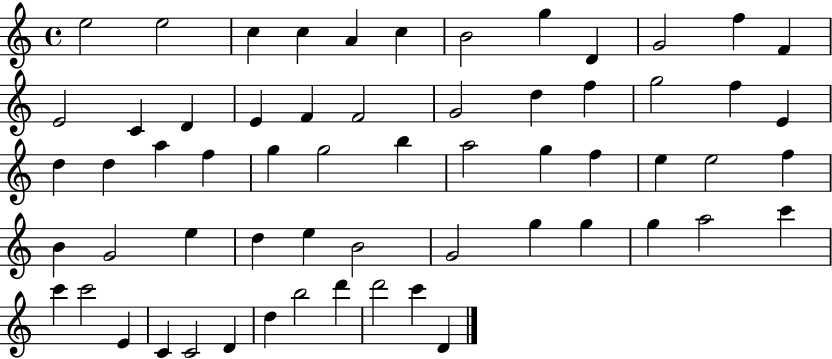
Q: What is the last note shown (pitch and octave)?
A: D4